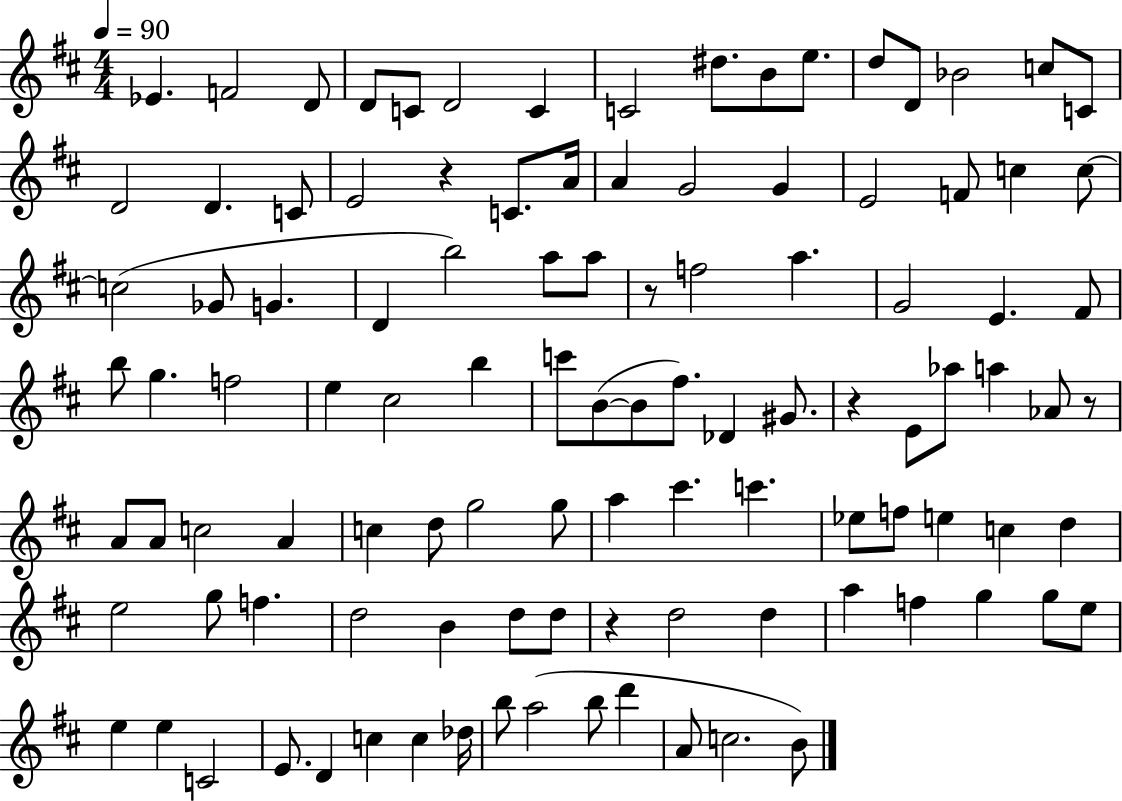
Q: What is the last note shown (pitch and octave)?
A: B4